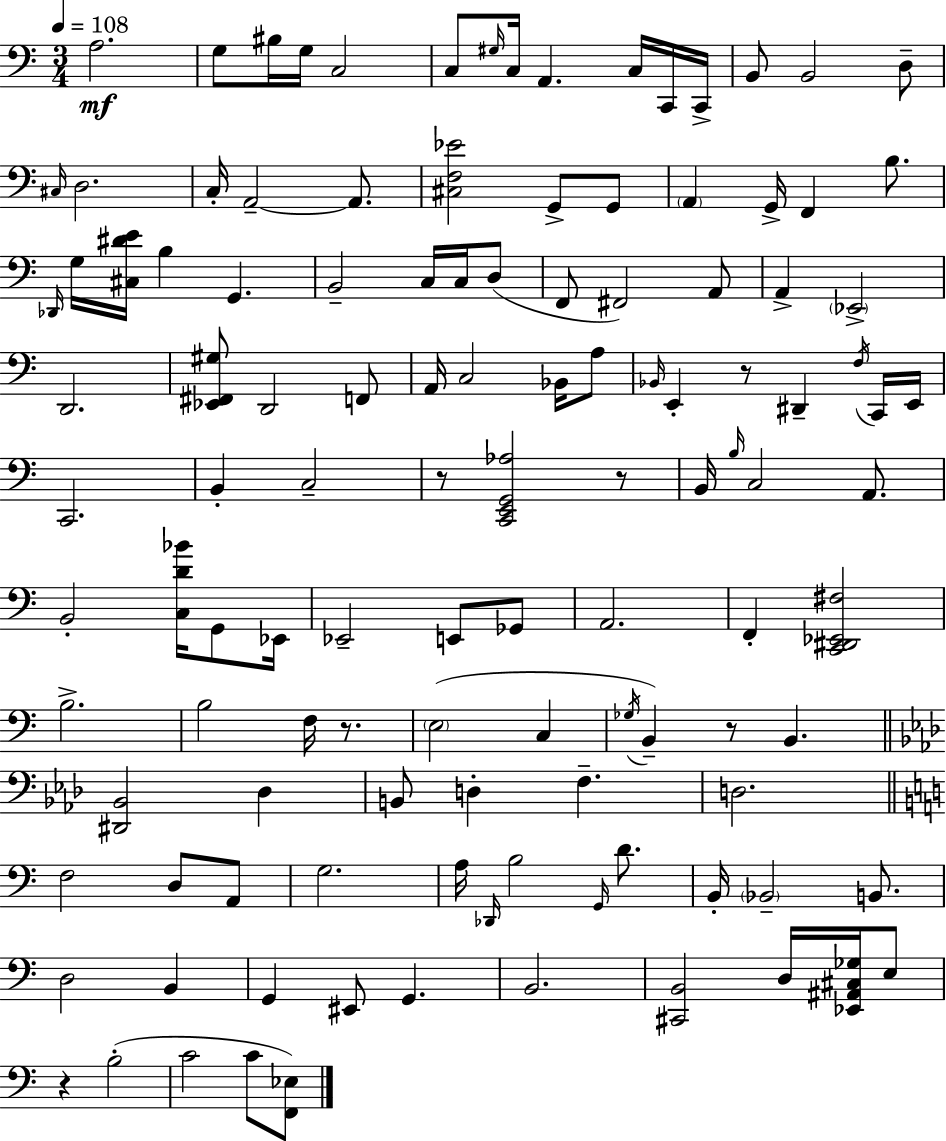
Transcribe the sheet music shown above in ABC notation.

X:1
T:
M:3/4
L:1/8
Q:1/4=108
K:C clef=bass
!mf!A,6 | G, ^B,/2 G,/2 C,4 | C, {^G,/2} C,/2 A,,3 C,/2 C,,/2 !accent!C,,/2 | B,, B,,4 !tenuto!D, |
{^C,/2} D,6 | .C,/2 !tenuto!A,,4- A,,3/2 | [^C,F,_E]4 !accent!G,, G,, | A,,2 !accent!G,,/2 F,,2 B,3/2 |
{_D,,/2} G,/2 [^C,^DE]/2 B,2 G,,3 | !tenuto!B,,4 C,/2 C,/2 (D, | F,, ^F,,4) A,, | !accent!A,,2 !accent!_E,,4 |
D,,6 | [_E,,^F,,^G,] D,,4 =F,, | A,,/2 C,4 _B,,/2 A, | {_B,,/2} .E,,2 z !tenuto!^D,,2 {/F,/2} C,,/2 E,,/2 |
C,,6 | .B,,2 !tenuto!C,4 | z [C,,E,,G,,_A,]4 z | B,,/2 {B,/2} C,4 A,,3/2 |
.B,,4 [C,D_B]/2 G,, _E,,/2 | !tenuto!_E,,4 =E,, _G,, | A,,6 | .F,,2 [C,,^D,,_E,,^F,]4 |
!accent!B,6 | B,4 F,/2 z3/2 | (E,4 C,2 | {/_G,/2} !tenuto!B,,2) z B,,3 ||
K:Ab clef=bass
[^D,,B,,]4 _D,2 | =B,, .=D,2 !tenuto!F,3 | =D,6 ||
K:Am clef=bass
F,4 D, A,, | G,6 | A,/2 {_D,,/2} B,4 {G,,/2} =D3/2 | .B,,/2 !tenuto!_B,,4 =B,,3/2 |
D,4 B,,2 | G,,2 ^E,, G,,3 | B,,6 | [^C,,B,,]4 D,/2 [_E,,^A,,^C,_G,]/2 =E, |
z2 (.B,4 | C4 C [F,,_E,]) |]